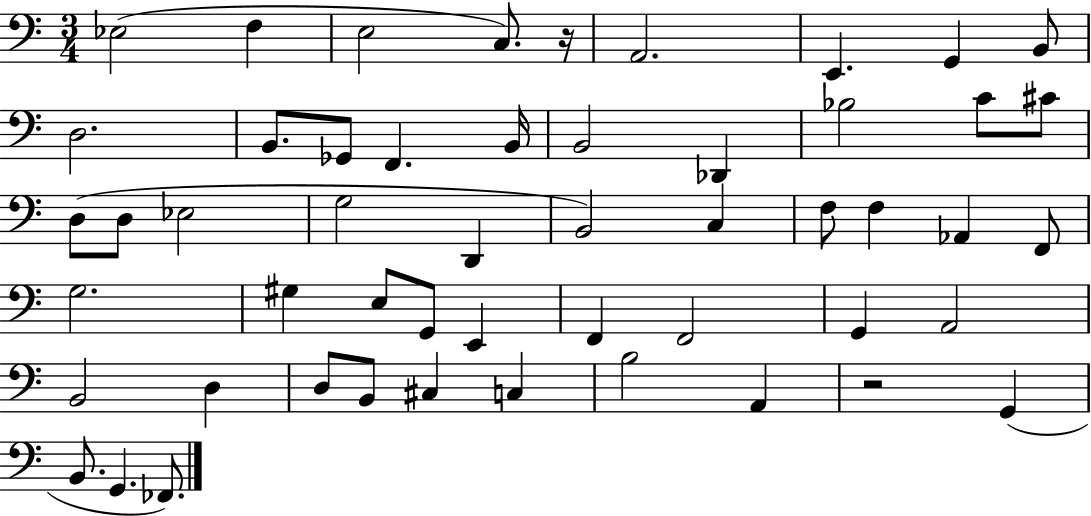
Eb3/h F3/q E3/h C3/e. R/s A2/h. E2/q. G2/q B2/e D3/h. B2/e. Gb2/e F2/q. B2/s B2/h Db2/q Bb3/h C4/e C#4/e D3/e D3/e Eb3/h G3/h D2/q B2/h C3/q F3/e F3/q Ab2/q F2/e G3/h. G#3/q E3/e G2/e E2/q F2/q F2/h G2/q A2/h B2/h D3/q D3/e B2/e C#3/q C3/q B3/h A2/q R/h G2/q B2/e. G2/q. Fb2/e.